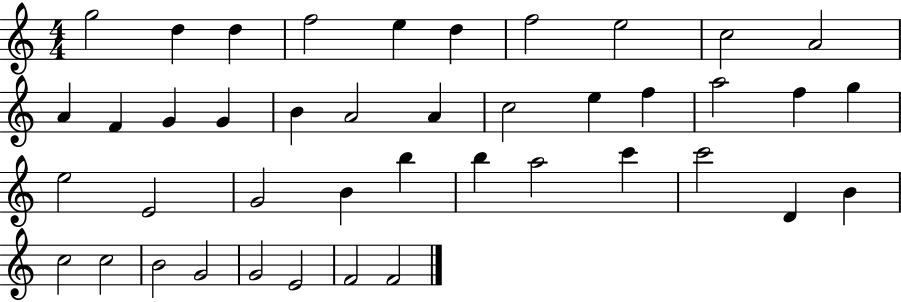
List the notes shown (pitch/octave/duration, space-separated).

G5/h D5/q D5/q F5/h E5/q D5/q F5/h E5/h C5/h A4/h A4/q F4/q G4/q G4/q B4/q A4/h A4/q C5/h E5/q F5/q A5/h F5/q G5/q E5/h E4/h G4/h B4/q B5/q B5/q A5/h C6/q C6/h D4/q B4/q C5/h C5/h B4/h G4/h G4/h E4/h F4/h F4/h